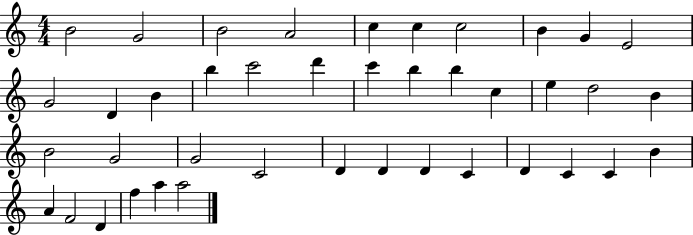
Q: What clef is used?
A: treble